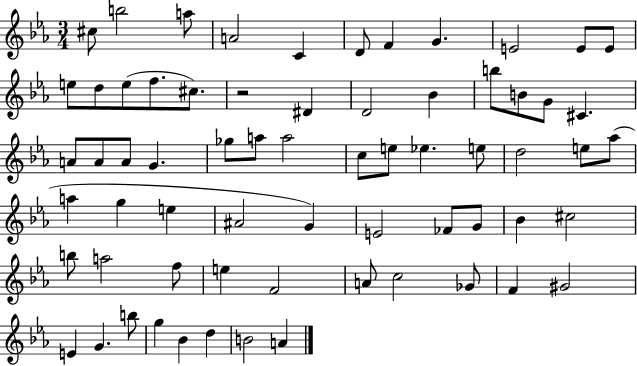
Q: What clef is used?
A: treble